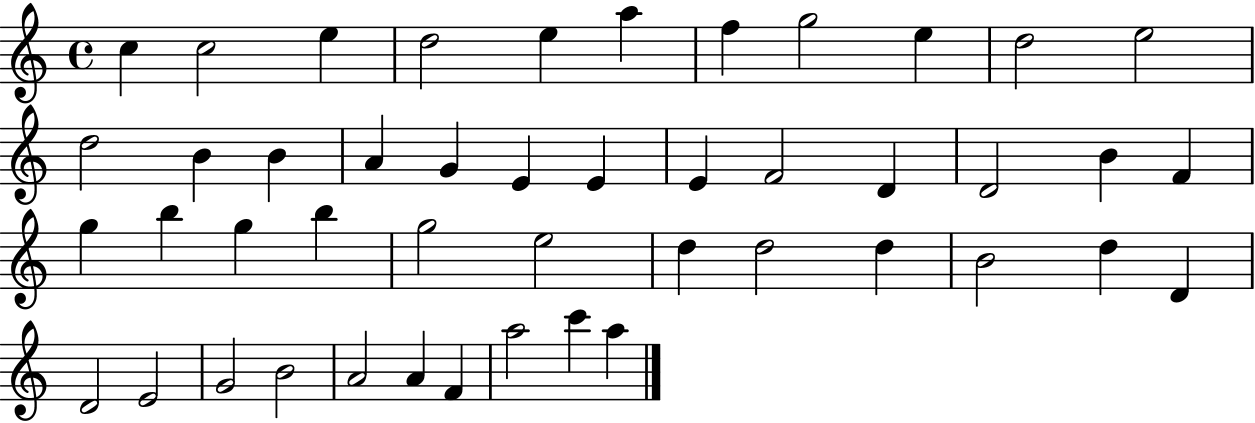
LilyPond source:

{
  \clef treble
  \time 4/4
  \defaultTimeSignature
  \key c \major
  c''4 c''2 e''4 | d''2 e''4 a''4 | f''4 g''2 e''4 | d''2 e''2 | \break d''2 b'4 b'4 | a'4 g'4 e'4 e'4 | e'4 f'2 d'4 | d'2 b'4 f'4 | \break g''4 b''4 g''4 b''4 | g''2 e''2 | d''4 d''2 d''4 | b'2 d''4 d'4 | \break d'2 e'2 | g'2 b'2 | a'2 a'4 f'4 | a''2 c'''4 a''4 | \break \bar "|."
}